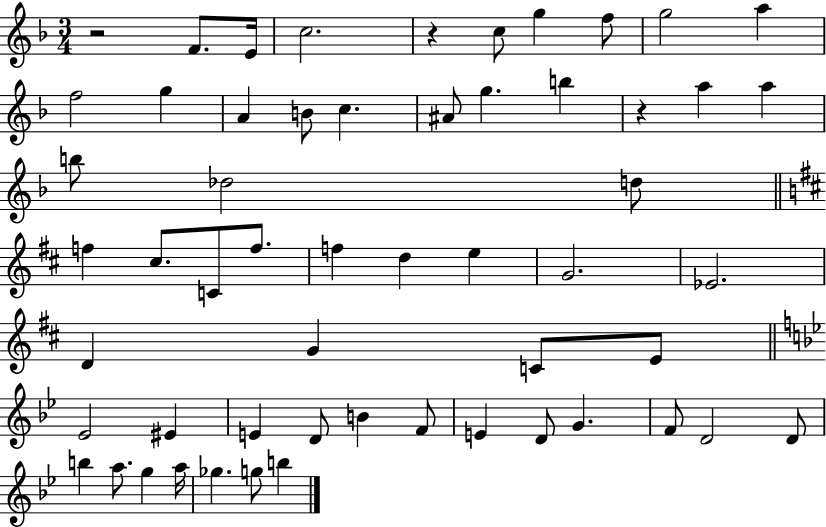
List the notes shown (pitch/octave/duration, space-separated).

R/h F4/e. E4/s C5/h. R/q C5/e G5/q F5/e G5/h A5/q F5/h G5/q A4/q B4/e C5/q. A#4/e G5/q. B5/q R/q A5/q A5/q B5/e Db5/h D5/e F5/q C#5/e. C4/e F5/e. F5/q D5/q E5/q G4/h. Eb4/h. D4/q G4/q C4/e E4/e Eb4/h E#4/q E4/q D4/e B4/q F4/e E4/q D4/e G4/q. F4/e D4/h D4/e B5/q A5/e. G5/q A5/s Gb5/q. G5/e B5/q